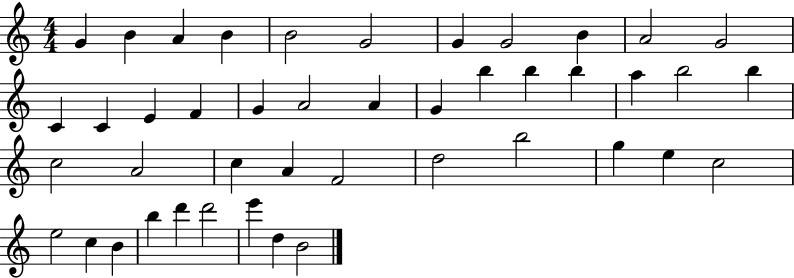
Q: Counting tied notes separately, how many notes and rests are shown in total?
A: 44